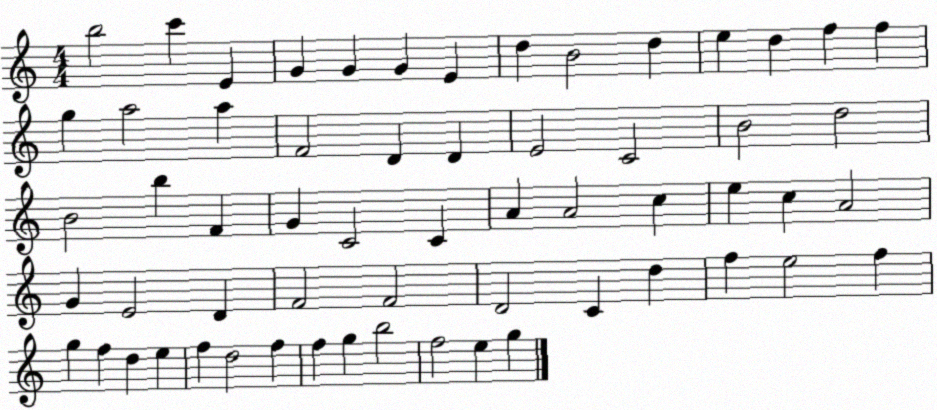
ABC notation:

X:1
T:
M:4/4
L:1/8
K:C
b4 c'2 E2 | G2 G2 G2 E2 | d2 B4 d2 | e2 d2 f2 f2 |
g2 a4 a2 | F4 D2 D2 | E4 C4 | B4 d4 |
B4 b2 F2 | G2 C4 C2 | A2 A4 c2 | e2 c2 A4 |
G2 E4 D2 | F4 F4 | D4 C2 d2 | f2 e4 f2 |
g2 f2 d2 e2 | f2 d4 f2 | f2 g2 b4 | f4 e2 g2 |]